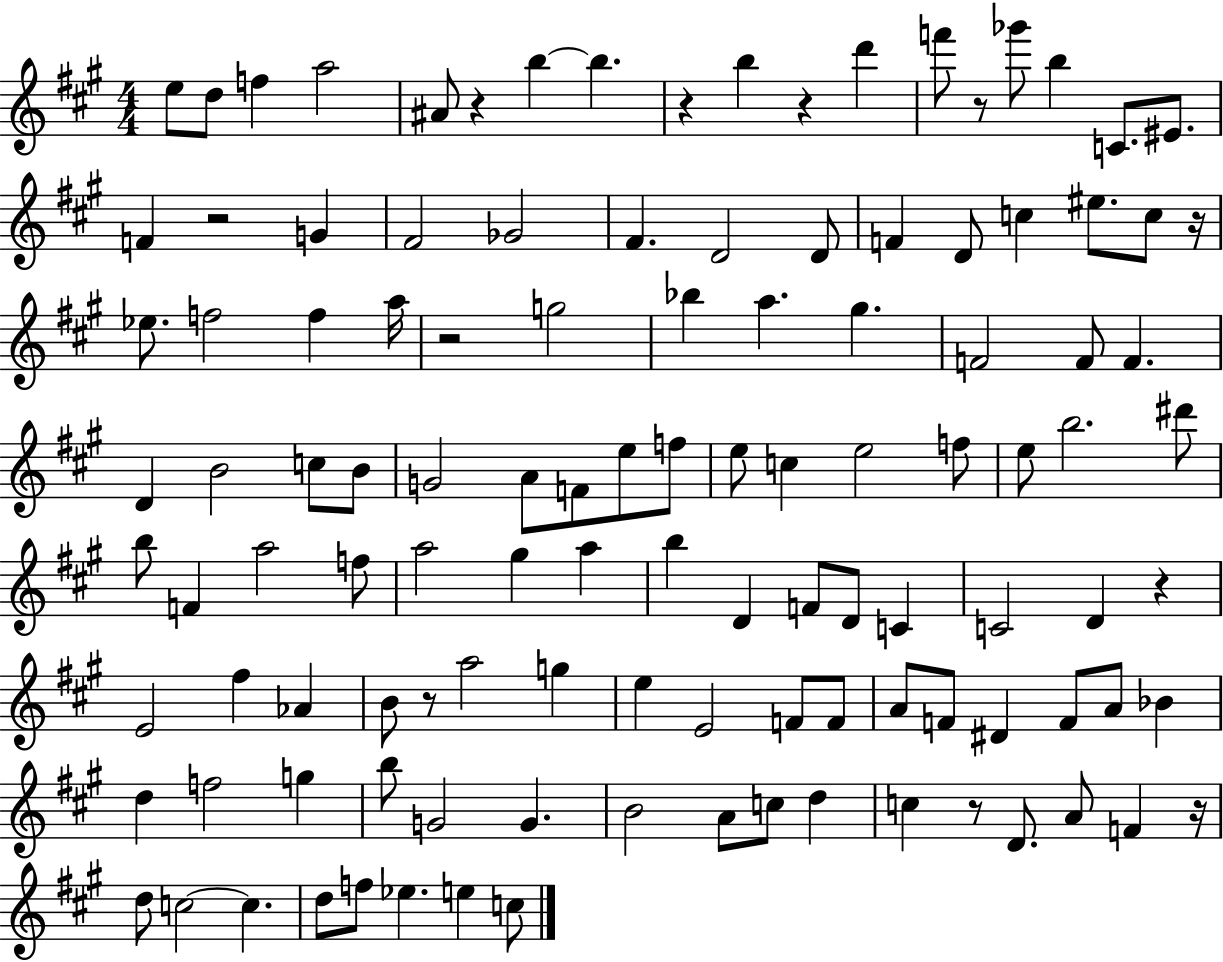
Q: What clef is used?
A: treble